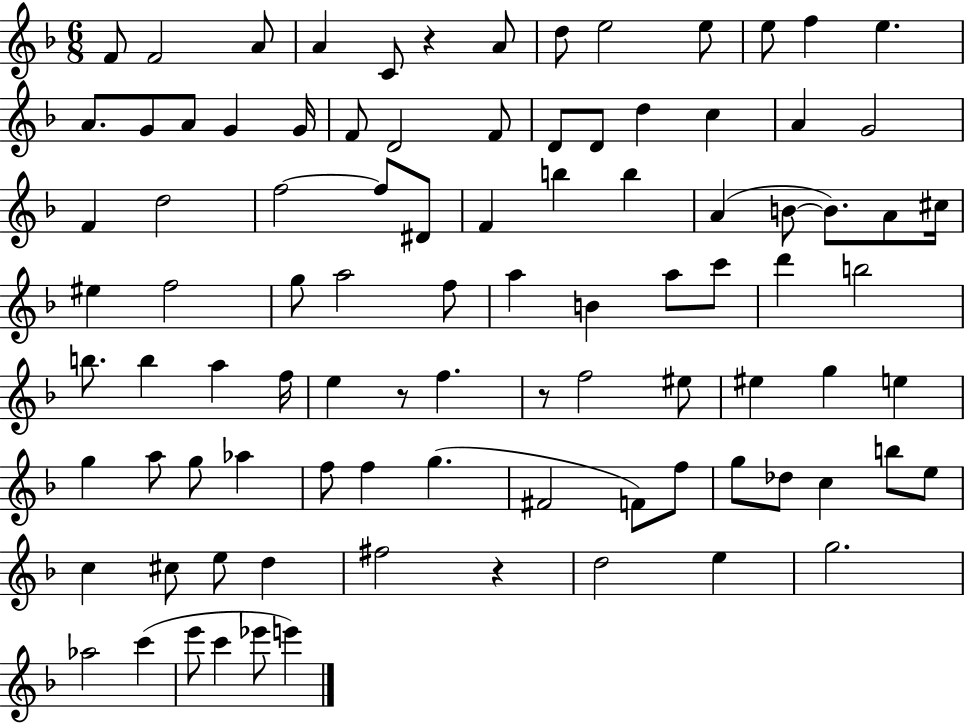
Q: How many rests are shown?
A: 4